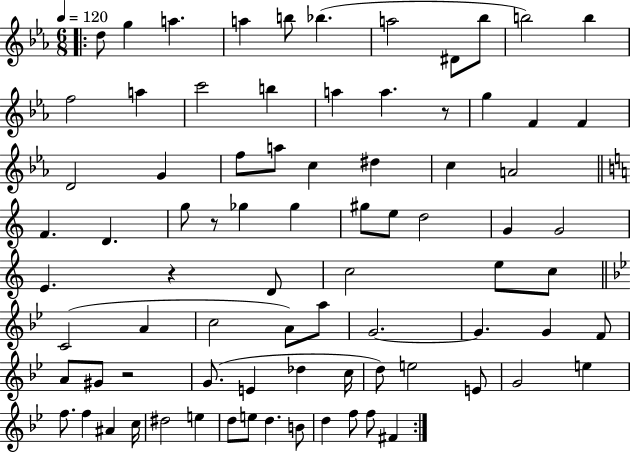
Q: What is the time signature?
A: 6/8